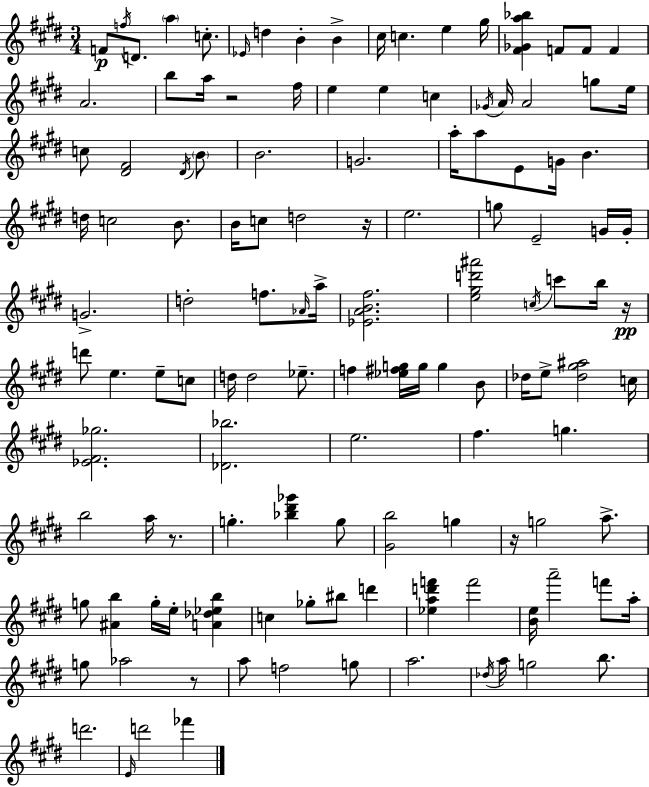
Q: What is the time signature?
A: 3/4